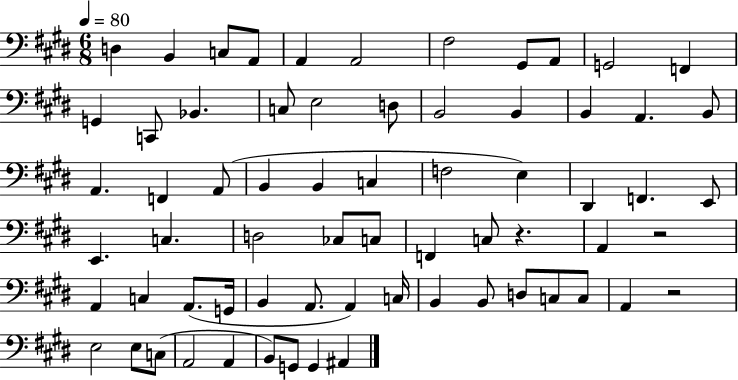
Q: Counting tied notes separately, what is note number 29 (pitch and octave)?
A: F3